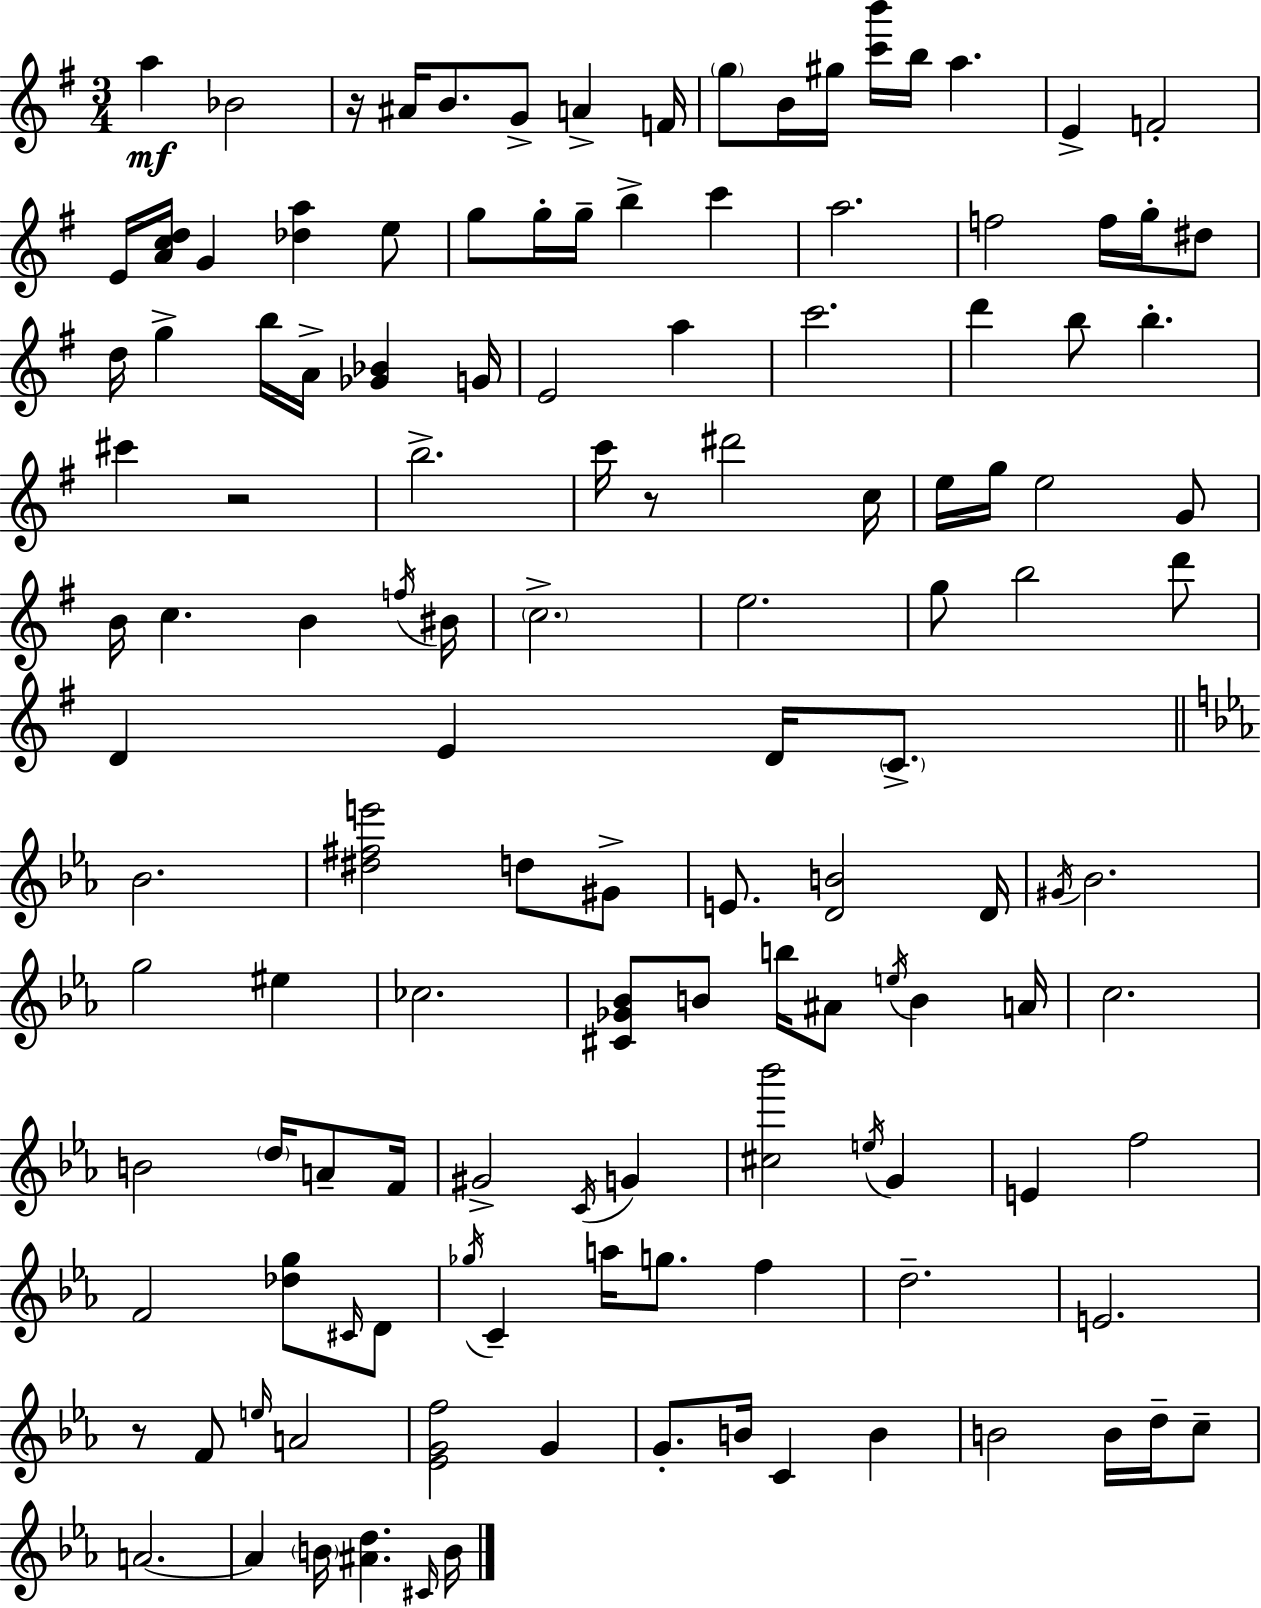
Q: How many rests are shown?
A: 4